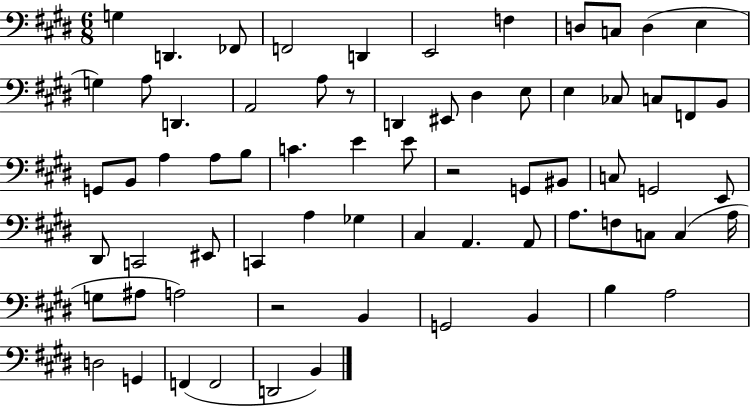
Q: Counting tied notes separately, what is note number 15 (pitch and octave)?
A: A2